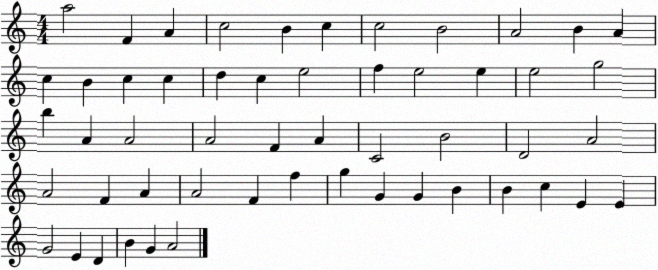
X:1
T:
M:4/4
L:1/8
K:C
a4 F2 A2 | c4 B2 c2 | c4 B4 | A4 B2 A2 |
c2 B2 c2 c2 | d2 c2 e4 | f2 e4 e2 | e4 g4 |
b2 A2 A4 | A4 F2 A2 | C4 B4 | D4 A4 |
A4 F2 A2 | A4 F2 f2 | g2 G2 G2 B2 | B2 c2 E2 E2 |
G4 E2 D2 | B2 G2 A4 |]